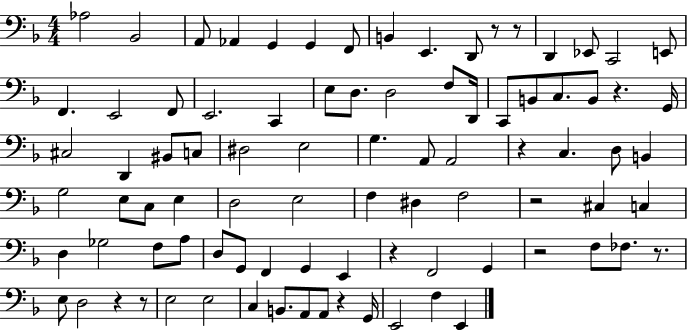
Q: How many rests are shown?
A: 11